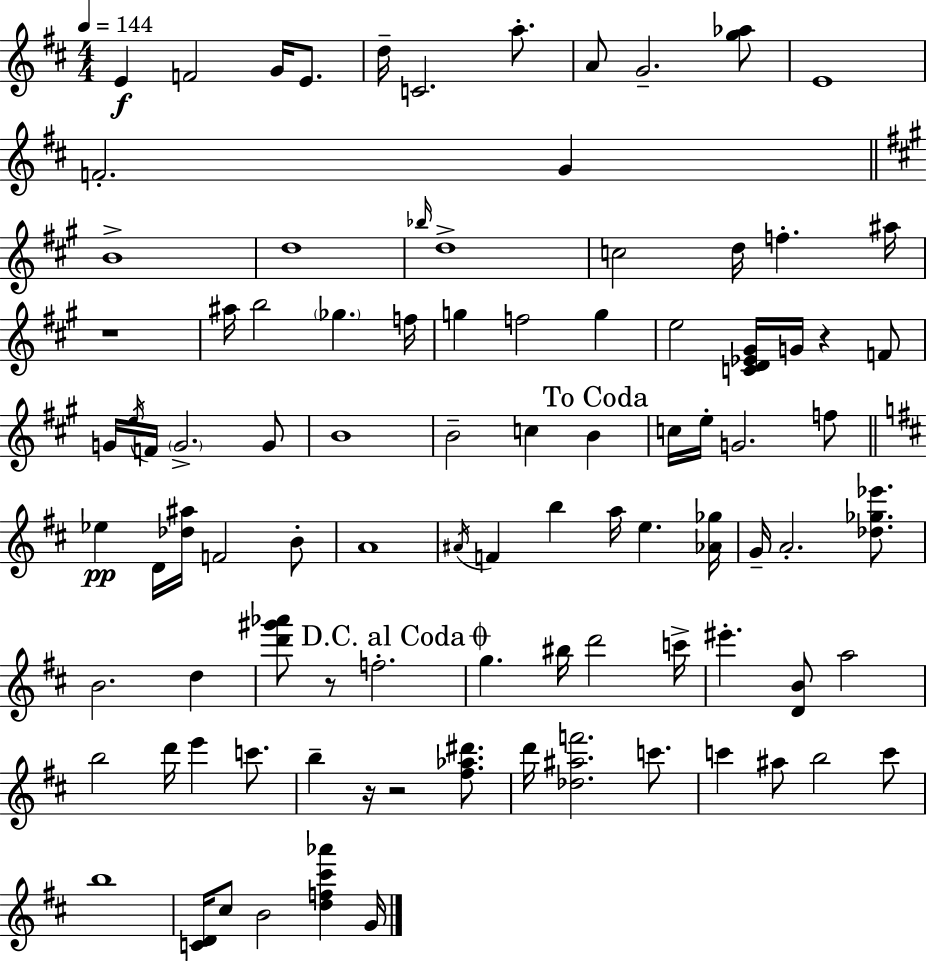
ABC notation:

X:1
T:
M:4/4
L:1/8
Q:1/4=144
K:D
!f!E2 =F4 G/2 E3/2 | !tenuto!d/2 =C6 .a3/2 | A !tenuto!G6 [g_a] | E8 |
.=F6 G2 ||
K:A
!accent!B8 | d8 | {_b/2} !accent!d8 | =c4 d/2 .=f3 ^a/2 |
z8 | ^a/2 b4 _g3 =f/2 | =g2 =f4 =g2 | e4 [=CD_EG]/2 =G/2 z2 =F |
=G/2 {/e/2} =F/2 !accent!=G6 =G | B8 | !tenuto!B4 =c2 B2 "^To Coda"| =c/2 .e/2 =G6 =f ||
K:Bm
!pp!_e2 D/2 [_d^a]/2 =F4 .B | A8 | {/^A/2} =F2 b2 =a/2 e3 [_A_g]/2 | !tenuto!G/2 .A6 [_d_g_e']3/2 |
B6 d2 | [d'^g'_a'] z .=f6 "^D.C. al Coda"| !coda!g3 ^b/2 d'4 !accent!=c'/2 | .^e'3 [DB] a4 |
b4 d'/2 e'2 =c'3/2 | !tenuto!b2 z/2 z4 [f_a^d']3/2 | d'/2 [_d^a=f']6 =c'3/2 | =c'2 ^a b4 =c' |
b8 | [=CD]/2 ^c B4 [d=f^c'_a']2 G/2 |]